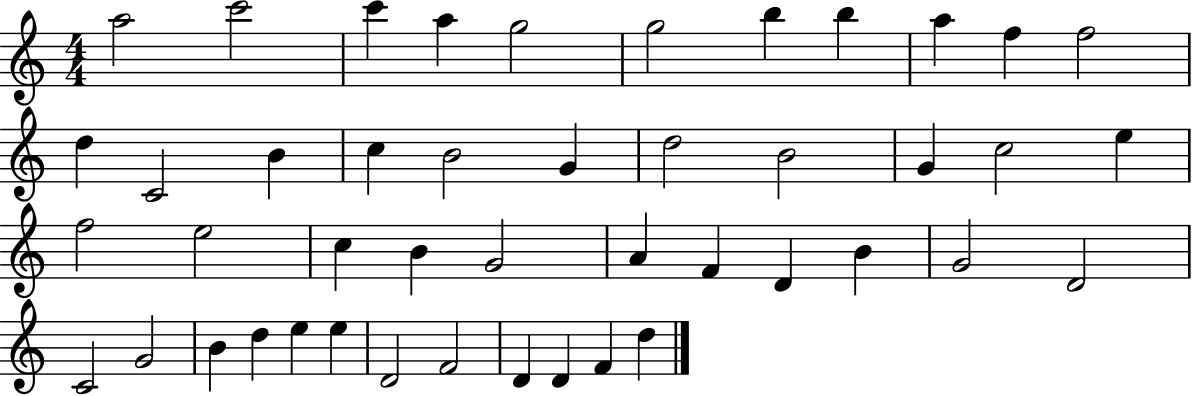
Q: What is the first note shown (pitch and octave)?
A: A5